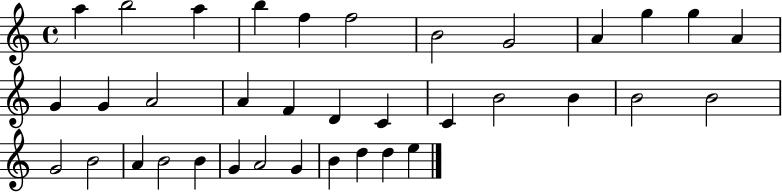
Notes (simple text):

A5/q B5/h A5/q B5/q F5/q F5/h B4/h G4/h A4/q G5/q G5/q A4/q G4/q G4/q A4/h A4/q F4/q D4/q C4/q C4/q B4/h B4/q B4/h B4/h G4/h B4/h A4/q B4/h B4/q G4/q A4/h G4/q B4/q D5/q D5/q E5/q